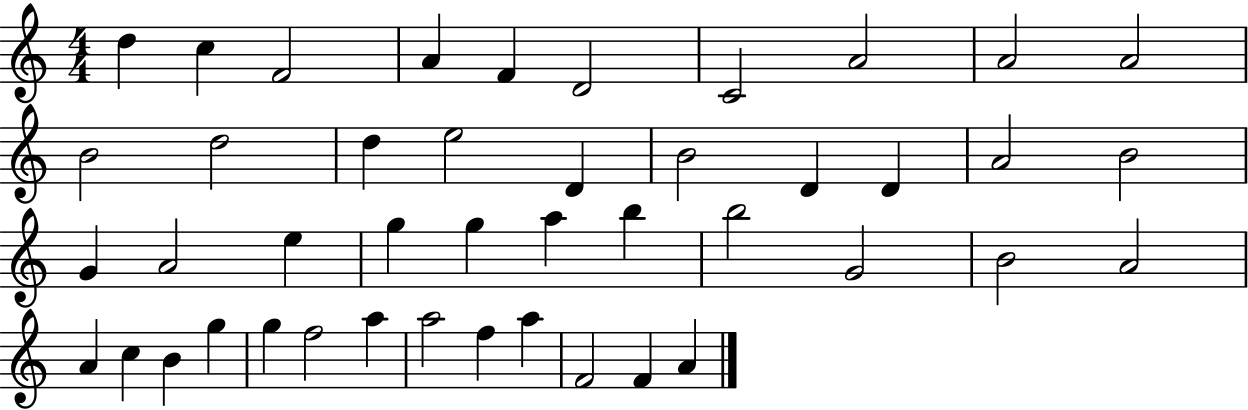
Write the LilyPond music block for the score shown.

{
  \clef treble
  \numericTimeSignature
  \time 4/4
  \key c \major
  d''4 c''4 f'2 | a'4 f'4 d'2 | c'2 a'2 | a'2 a'2 | \break b'2 d''2 | d''4 e''2 d'4 | b'2 d'4 d'4 | a'2 b'2 | \break g'4 a'2 e''4 | g''4 g''4 a''4 b''4 | b''2 g'2 | b'2 a'2 | \break a'4 c''4 b'4 g''4 | g''4 f''2 a''4 | a''2 f''4 a''4 | f'2 f'4 a'4 | \break \bar "|."
}